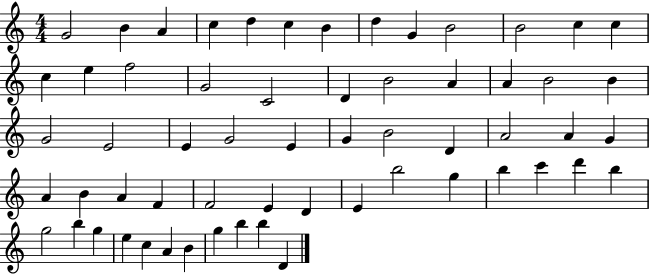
G4/h B4/q A4/q C5/q D5/q C5/q B4/q D5/q G4/q B4/h B4/h C5/q C5/q C5/q E5/q F5/h G4/h C4/h D4/q B4/h A4/q A4/q B4/h B4/q G4/h E4/h E4/q G4/h E4/q G4/q B4/h D4/q A4/h A4/q G4/q A4/q B4/q A4/q F4/q F4/h E4/q D4/q E4/q B5/h G5/q B5/q C6/q D6/q B5/q G5/h B5/q G5/q E5/q C5/q A4/q B4/q G5/q B5/q B5/q D4/q